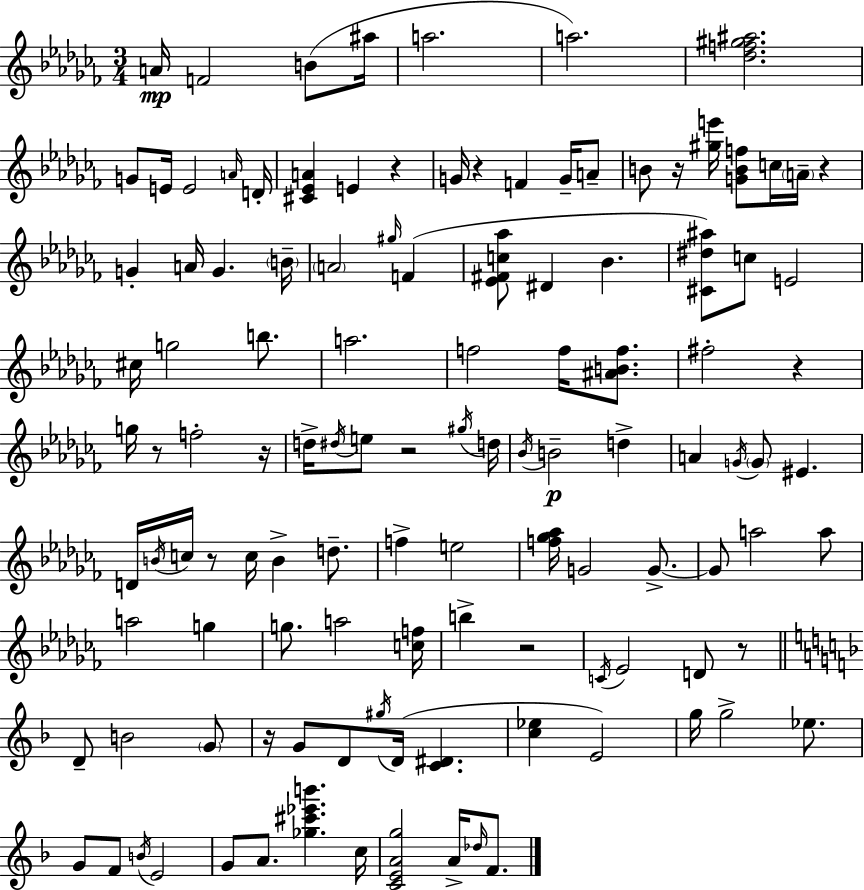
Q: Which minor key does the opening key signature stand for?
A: Ab minor